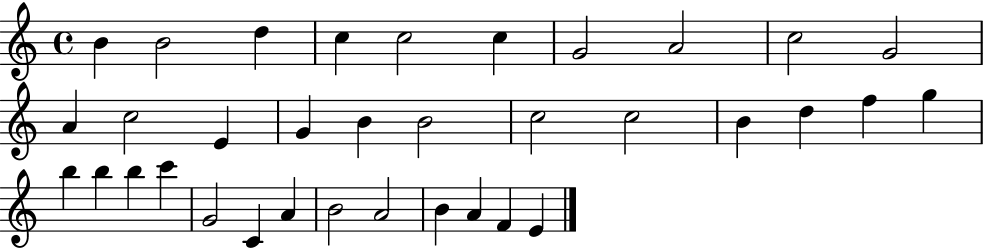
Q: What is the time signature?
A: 4/4